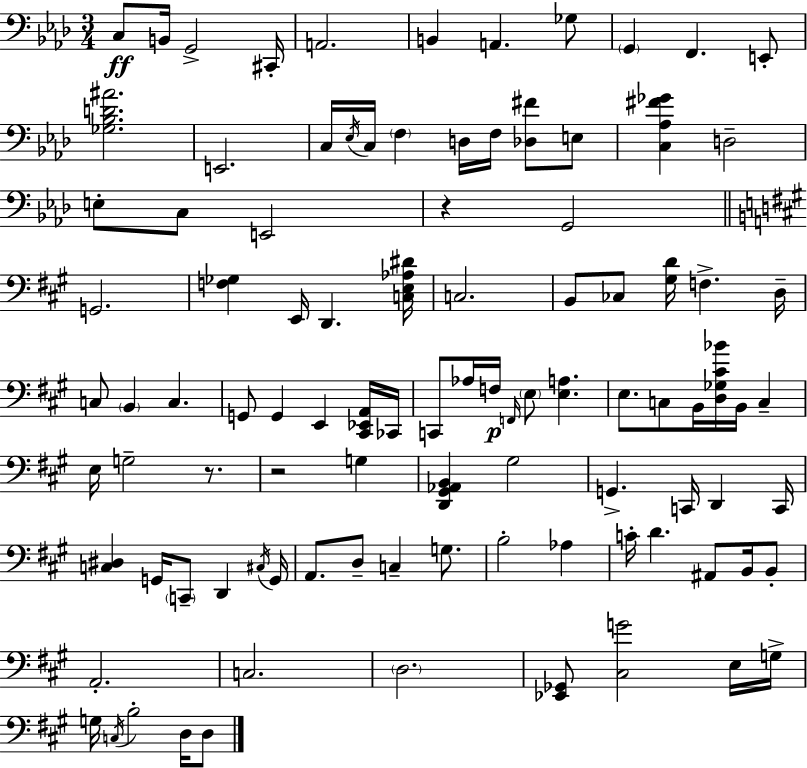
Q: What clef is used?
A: bass